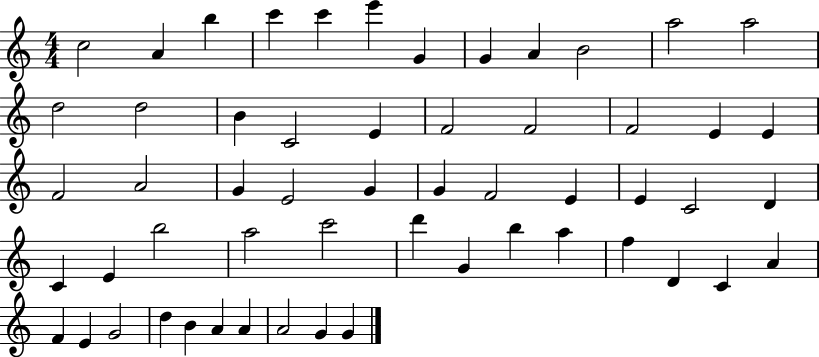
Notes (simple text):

C5/h A4/q B5/q C6/q C6/q E6/q G4/q G4/q A4/q B4/h A5/h A5/h D5/h D5/h B4/q C4/h E4/q F4/h F4/h F4/h E4/q E4/q F4/h A4/h G4/q E4/h G4/q G4/q F4/h E4/q E4/q C4/h D4/q C4/q E4/q B5/h A5/h C6/h D6/q G4/q B5/q A5/q F5/q D4/q C4/q A4/q F4/q E4/q G4/h D5/q B4/q A4/q A4/q A4/h G4/q G4/q